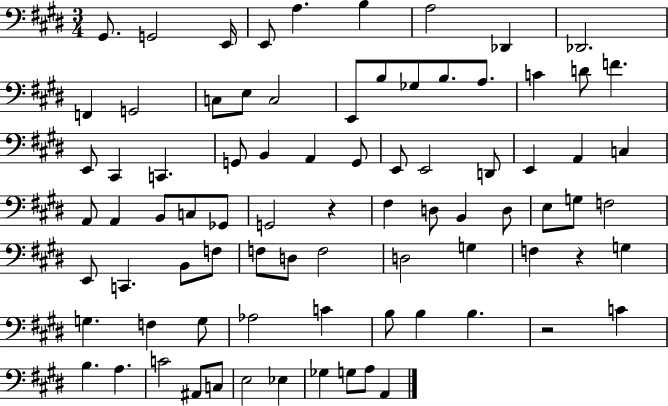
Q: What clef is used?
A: bass